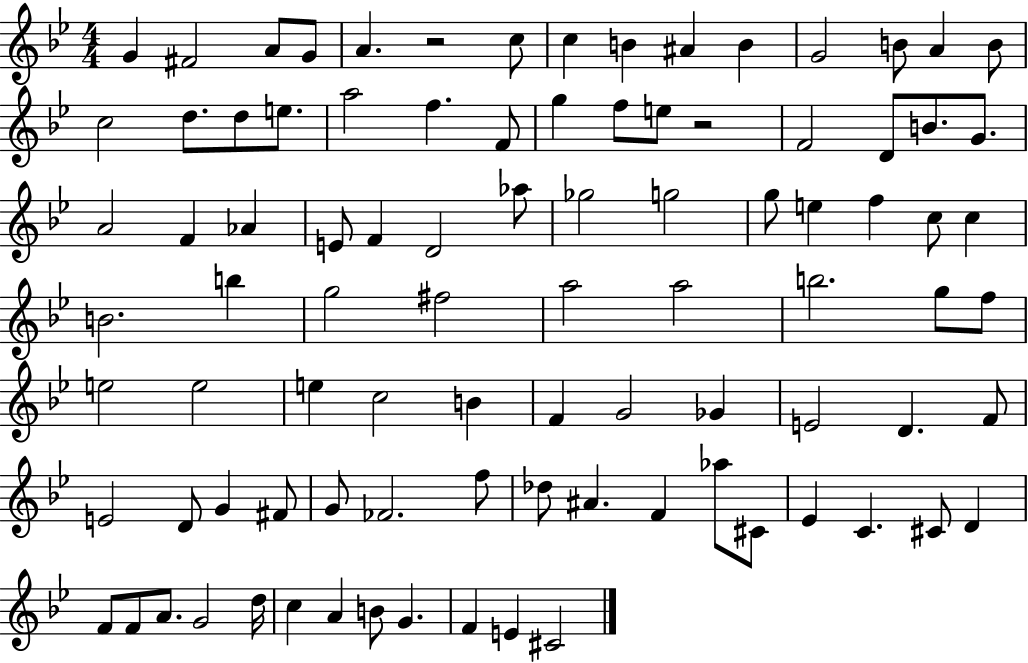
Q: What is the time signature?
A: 4/4